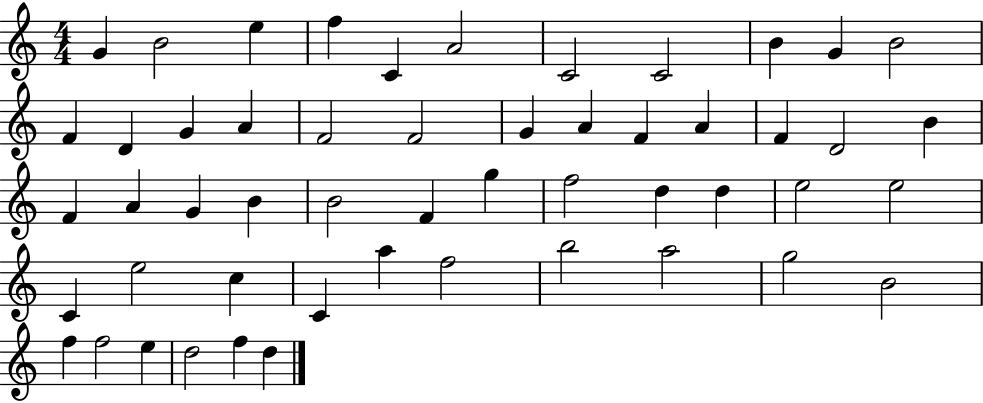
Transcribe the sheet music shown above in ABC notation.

X:1
T:
M:4/4
L:1/8
K:C
G2 B4 e2 | f2 C2 A4 | C4 C4 | B2 G2 B4 |
F2 D2 G2 A2 | F4 F4 | G2 A2 F2 A2 | F2 D4 B2 |
F2 A2 G2 B2 | B4 F2 g2 | f4 d2 d2 | e4 e4 |
C2 e4 c2 | C2 a2 f4 | b4 a4 | g4 B4 |
f2 f4 e2 | d4 f2 d2 |]